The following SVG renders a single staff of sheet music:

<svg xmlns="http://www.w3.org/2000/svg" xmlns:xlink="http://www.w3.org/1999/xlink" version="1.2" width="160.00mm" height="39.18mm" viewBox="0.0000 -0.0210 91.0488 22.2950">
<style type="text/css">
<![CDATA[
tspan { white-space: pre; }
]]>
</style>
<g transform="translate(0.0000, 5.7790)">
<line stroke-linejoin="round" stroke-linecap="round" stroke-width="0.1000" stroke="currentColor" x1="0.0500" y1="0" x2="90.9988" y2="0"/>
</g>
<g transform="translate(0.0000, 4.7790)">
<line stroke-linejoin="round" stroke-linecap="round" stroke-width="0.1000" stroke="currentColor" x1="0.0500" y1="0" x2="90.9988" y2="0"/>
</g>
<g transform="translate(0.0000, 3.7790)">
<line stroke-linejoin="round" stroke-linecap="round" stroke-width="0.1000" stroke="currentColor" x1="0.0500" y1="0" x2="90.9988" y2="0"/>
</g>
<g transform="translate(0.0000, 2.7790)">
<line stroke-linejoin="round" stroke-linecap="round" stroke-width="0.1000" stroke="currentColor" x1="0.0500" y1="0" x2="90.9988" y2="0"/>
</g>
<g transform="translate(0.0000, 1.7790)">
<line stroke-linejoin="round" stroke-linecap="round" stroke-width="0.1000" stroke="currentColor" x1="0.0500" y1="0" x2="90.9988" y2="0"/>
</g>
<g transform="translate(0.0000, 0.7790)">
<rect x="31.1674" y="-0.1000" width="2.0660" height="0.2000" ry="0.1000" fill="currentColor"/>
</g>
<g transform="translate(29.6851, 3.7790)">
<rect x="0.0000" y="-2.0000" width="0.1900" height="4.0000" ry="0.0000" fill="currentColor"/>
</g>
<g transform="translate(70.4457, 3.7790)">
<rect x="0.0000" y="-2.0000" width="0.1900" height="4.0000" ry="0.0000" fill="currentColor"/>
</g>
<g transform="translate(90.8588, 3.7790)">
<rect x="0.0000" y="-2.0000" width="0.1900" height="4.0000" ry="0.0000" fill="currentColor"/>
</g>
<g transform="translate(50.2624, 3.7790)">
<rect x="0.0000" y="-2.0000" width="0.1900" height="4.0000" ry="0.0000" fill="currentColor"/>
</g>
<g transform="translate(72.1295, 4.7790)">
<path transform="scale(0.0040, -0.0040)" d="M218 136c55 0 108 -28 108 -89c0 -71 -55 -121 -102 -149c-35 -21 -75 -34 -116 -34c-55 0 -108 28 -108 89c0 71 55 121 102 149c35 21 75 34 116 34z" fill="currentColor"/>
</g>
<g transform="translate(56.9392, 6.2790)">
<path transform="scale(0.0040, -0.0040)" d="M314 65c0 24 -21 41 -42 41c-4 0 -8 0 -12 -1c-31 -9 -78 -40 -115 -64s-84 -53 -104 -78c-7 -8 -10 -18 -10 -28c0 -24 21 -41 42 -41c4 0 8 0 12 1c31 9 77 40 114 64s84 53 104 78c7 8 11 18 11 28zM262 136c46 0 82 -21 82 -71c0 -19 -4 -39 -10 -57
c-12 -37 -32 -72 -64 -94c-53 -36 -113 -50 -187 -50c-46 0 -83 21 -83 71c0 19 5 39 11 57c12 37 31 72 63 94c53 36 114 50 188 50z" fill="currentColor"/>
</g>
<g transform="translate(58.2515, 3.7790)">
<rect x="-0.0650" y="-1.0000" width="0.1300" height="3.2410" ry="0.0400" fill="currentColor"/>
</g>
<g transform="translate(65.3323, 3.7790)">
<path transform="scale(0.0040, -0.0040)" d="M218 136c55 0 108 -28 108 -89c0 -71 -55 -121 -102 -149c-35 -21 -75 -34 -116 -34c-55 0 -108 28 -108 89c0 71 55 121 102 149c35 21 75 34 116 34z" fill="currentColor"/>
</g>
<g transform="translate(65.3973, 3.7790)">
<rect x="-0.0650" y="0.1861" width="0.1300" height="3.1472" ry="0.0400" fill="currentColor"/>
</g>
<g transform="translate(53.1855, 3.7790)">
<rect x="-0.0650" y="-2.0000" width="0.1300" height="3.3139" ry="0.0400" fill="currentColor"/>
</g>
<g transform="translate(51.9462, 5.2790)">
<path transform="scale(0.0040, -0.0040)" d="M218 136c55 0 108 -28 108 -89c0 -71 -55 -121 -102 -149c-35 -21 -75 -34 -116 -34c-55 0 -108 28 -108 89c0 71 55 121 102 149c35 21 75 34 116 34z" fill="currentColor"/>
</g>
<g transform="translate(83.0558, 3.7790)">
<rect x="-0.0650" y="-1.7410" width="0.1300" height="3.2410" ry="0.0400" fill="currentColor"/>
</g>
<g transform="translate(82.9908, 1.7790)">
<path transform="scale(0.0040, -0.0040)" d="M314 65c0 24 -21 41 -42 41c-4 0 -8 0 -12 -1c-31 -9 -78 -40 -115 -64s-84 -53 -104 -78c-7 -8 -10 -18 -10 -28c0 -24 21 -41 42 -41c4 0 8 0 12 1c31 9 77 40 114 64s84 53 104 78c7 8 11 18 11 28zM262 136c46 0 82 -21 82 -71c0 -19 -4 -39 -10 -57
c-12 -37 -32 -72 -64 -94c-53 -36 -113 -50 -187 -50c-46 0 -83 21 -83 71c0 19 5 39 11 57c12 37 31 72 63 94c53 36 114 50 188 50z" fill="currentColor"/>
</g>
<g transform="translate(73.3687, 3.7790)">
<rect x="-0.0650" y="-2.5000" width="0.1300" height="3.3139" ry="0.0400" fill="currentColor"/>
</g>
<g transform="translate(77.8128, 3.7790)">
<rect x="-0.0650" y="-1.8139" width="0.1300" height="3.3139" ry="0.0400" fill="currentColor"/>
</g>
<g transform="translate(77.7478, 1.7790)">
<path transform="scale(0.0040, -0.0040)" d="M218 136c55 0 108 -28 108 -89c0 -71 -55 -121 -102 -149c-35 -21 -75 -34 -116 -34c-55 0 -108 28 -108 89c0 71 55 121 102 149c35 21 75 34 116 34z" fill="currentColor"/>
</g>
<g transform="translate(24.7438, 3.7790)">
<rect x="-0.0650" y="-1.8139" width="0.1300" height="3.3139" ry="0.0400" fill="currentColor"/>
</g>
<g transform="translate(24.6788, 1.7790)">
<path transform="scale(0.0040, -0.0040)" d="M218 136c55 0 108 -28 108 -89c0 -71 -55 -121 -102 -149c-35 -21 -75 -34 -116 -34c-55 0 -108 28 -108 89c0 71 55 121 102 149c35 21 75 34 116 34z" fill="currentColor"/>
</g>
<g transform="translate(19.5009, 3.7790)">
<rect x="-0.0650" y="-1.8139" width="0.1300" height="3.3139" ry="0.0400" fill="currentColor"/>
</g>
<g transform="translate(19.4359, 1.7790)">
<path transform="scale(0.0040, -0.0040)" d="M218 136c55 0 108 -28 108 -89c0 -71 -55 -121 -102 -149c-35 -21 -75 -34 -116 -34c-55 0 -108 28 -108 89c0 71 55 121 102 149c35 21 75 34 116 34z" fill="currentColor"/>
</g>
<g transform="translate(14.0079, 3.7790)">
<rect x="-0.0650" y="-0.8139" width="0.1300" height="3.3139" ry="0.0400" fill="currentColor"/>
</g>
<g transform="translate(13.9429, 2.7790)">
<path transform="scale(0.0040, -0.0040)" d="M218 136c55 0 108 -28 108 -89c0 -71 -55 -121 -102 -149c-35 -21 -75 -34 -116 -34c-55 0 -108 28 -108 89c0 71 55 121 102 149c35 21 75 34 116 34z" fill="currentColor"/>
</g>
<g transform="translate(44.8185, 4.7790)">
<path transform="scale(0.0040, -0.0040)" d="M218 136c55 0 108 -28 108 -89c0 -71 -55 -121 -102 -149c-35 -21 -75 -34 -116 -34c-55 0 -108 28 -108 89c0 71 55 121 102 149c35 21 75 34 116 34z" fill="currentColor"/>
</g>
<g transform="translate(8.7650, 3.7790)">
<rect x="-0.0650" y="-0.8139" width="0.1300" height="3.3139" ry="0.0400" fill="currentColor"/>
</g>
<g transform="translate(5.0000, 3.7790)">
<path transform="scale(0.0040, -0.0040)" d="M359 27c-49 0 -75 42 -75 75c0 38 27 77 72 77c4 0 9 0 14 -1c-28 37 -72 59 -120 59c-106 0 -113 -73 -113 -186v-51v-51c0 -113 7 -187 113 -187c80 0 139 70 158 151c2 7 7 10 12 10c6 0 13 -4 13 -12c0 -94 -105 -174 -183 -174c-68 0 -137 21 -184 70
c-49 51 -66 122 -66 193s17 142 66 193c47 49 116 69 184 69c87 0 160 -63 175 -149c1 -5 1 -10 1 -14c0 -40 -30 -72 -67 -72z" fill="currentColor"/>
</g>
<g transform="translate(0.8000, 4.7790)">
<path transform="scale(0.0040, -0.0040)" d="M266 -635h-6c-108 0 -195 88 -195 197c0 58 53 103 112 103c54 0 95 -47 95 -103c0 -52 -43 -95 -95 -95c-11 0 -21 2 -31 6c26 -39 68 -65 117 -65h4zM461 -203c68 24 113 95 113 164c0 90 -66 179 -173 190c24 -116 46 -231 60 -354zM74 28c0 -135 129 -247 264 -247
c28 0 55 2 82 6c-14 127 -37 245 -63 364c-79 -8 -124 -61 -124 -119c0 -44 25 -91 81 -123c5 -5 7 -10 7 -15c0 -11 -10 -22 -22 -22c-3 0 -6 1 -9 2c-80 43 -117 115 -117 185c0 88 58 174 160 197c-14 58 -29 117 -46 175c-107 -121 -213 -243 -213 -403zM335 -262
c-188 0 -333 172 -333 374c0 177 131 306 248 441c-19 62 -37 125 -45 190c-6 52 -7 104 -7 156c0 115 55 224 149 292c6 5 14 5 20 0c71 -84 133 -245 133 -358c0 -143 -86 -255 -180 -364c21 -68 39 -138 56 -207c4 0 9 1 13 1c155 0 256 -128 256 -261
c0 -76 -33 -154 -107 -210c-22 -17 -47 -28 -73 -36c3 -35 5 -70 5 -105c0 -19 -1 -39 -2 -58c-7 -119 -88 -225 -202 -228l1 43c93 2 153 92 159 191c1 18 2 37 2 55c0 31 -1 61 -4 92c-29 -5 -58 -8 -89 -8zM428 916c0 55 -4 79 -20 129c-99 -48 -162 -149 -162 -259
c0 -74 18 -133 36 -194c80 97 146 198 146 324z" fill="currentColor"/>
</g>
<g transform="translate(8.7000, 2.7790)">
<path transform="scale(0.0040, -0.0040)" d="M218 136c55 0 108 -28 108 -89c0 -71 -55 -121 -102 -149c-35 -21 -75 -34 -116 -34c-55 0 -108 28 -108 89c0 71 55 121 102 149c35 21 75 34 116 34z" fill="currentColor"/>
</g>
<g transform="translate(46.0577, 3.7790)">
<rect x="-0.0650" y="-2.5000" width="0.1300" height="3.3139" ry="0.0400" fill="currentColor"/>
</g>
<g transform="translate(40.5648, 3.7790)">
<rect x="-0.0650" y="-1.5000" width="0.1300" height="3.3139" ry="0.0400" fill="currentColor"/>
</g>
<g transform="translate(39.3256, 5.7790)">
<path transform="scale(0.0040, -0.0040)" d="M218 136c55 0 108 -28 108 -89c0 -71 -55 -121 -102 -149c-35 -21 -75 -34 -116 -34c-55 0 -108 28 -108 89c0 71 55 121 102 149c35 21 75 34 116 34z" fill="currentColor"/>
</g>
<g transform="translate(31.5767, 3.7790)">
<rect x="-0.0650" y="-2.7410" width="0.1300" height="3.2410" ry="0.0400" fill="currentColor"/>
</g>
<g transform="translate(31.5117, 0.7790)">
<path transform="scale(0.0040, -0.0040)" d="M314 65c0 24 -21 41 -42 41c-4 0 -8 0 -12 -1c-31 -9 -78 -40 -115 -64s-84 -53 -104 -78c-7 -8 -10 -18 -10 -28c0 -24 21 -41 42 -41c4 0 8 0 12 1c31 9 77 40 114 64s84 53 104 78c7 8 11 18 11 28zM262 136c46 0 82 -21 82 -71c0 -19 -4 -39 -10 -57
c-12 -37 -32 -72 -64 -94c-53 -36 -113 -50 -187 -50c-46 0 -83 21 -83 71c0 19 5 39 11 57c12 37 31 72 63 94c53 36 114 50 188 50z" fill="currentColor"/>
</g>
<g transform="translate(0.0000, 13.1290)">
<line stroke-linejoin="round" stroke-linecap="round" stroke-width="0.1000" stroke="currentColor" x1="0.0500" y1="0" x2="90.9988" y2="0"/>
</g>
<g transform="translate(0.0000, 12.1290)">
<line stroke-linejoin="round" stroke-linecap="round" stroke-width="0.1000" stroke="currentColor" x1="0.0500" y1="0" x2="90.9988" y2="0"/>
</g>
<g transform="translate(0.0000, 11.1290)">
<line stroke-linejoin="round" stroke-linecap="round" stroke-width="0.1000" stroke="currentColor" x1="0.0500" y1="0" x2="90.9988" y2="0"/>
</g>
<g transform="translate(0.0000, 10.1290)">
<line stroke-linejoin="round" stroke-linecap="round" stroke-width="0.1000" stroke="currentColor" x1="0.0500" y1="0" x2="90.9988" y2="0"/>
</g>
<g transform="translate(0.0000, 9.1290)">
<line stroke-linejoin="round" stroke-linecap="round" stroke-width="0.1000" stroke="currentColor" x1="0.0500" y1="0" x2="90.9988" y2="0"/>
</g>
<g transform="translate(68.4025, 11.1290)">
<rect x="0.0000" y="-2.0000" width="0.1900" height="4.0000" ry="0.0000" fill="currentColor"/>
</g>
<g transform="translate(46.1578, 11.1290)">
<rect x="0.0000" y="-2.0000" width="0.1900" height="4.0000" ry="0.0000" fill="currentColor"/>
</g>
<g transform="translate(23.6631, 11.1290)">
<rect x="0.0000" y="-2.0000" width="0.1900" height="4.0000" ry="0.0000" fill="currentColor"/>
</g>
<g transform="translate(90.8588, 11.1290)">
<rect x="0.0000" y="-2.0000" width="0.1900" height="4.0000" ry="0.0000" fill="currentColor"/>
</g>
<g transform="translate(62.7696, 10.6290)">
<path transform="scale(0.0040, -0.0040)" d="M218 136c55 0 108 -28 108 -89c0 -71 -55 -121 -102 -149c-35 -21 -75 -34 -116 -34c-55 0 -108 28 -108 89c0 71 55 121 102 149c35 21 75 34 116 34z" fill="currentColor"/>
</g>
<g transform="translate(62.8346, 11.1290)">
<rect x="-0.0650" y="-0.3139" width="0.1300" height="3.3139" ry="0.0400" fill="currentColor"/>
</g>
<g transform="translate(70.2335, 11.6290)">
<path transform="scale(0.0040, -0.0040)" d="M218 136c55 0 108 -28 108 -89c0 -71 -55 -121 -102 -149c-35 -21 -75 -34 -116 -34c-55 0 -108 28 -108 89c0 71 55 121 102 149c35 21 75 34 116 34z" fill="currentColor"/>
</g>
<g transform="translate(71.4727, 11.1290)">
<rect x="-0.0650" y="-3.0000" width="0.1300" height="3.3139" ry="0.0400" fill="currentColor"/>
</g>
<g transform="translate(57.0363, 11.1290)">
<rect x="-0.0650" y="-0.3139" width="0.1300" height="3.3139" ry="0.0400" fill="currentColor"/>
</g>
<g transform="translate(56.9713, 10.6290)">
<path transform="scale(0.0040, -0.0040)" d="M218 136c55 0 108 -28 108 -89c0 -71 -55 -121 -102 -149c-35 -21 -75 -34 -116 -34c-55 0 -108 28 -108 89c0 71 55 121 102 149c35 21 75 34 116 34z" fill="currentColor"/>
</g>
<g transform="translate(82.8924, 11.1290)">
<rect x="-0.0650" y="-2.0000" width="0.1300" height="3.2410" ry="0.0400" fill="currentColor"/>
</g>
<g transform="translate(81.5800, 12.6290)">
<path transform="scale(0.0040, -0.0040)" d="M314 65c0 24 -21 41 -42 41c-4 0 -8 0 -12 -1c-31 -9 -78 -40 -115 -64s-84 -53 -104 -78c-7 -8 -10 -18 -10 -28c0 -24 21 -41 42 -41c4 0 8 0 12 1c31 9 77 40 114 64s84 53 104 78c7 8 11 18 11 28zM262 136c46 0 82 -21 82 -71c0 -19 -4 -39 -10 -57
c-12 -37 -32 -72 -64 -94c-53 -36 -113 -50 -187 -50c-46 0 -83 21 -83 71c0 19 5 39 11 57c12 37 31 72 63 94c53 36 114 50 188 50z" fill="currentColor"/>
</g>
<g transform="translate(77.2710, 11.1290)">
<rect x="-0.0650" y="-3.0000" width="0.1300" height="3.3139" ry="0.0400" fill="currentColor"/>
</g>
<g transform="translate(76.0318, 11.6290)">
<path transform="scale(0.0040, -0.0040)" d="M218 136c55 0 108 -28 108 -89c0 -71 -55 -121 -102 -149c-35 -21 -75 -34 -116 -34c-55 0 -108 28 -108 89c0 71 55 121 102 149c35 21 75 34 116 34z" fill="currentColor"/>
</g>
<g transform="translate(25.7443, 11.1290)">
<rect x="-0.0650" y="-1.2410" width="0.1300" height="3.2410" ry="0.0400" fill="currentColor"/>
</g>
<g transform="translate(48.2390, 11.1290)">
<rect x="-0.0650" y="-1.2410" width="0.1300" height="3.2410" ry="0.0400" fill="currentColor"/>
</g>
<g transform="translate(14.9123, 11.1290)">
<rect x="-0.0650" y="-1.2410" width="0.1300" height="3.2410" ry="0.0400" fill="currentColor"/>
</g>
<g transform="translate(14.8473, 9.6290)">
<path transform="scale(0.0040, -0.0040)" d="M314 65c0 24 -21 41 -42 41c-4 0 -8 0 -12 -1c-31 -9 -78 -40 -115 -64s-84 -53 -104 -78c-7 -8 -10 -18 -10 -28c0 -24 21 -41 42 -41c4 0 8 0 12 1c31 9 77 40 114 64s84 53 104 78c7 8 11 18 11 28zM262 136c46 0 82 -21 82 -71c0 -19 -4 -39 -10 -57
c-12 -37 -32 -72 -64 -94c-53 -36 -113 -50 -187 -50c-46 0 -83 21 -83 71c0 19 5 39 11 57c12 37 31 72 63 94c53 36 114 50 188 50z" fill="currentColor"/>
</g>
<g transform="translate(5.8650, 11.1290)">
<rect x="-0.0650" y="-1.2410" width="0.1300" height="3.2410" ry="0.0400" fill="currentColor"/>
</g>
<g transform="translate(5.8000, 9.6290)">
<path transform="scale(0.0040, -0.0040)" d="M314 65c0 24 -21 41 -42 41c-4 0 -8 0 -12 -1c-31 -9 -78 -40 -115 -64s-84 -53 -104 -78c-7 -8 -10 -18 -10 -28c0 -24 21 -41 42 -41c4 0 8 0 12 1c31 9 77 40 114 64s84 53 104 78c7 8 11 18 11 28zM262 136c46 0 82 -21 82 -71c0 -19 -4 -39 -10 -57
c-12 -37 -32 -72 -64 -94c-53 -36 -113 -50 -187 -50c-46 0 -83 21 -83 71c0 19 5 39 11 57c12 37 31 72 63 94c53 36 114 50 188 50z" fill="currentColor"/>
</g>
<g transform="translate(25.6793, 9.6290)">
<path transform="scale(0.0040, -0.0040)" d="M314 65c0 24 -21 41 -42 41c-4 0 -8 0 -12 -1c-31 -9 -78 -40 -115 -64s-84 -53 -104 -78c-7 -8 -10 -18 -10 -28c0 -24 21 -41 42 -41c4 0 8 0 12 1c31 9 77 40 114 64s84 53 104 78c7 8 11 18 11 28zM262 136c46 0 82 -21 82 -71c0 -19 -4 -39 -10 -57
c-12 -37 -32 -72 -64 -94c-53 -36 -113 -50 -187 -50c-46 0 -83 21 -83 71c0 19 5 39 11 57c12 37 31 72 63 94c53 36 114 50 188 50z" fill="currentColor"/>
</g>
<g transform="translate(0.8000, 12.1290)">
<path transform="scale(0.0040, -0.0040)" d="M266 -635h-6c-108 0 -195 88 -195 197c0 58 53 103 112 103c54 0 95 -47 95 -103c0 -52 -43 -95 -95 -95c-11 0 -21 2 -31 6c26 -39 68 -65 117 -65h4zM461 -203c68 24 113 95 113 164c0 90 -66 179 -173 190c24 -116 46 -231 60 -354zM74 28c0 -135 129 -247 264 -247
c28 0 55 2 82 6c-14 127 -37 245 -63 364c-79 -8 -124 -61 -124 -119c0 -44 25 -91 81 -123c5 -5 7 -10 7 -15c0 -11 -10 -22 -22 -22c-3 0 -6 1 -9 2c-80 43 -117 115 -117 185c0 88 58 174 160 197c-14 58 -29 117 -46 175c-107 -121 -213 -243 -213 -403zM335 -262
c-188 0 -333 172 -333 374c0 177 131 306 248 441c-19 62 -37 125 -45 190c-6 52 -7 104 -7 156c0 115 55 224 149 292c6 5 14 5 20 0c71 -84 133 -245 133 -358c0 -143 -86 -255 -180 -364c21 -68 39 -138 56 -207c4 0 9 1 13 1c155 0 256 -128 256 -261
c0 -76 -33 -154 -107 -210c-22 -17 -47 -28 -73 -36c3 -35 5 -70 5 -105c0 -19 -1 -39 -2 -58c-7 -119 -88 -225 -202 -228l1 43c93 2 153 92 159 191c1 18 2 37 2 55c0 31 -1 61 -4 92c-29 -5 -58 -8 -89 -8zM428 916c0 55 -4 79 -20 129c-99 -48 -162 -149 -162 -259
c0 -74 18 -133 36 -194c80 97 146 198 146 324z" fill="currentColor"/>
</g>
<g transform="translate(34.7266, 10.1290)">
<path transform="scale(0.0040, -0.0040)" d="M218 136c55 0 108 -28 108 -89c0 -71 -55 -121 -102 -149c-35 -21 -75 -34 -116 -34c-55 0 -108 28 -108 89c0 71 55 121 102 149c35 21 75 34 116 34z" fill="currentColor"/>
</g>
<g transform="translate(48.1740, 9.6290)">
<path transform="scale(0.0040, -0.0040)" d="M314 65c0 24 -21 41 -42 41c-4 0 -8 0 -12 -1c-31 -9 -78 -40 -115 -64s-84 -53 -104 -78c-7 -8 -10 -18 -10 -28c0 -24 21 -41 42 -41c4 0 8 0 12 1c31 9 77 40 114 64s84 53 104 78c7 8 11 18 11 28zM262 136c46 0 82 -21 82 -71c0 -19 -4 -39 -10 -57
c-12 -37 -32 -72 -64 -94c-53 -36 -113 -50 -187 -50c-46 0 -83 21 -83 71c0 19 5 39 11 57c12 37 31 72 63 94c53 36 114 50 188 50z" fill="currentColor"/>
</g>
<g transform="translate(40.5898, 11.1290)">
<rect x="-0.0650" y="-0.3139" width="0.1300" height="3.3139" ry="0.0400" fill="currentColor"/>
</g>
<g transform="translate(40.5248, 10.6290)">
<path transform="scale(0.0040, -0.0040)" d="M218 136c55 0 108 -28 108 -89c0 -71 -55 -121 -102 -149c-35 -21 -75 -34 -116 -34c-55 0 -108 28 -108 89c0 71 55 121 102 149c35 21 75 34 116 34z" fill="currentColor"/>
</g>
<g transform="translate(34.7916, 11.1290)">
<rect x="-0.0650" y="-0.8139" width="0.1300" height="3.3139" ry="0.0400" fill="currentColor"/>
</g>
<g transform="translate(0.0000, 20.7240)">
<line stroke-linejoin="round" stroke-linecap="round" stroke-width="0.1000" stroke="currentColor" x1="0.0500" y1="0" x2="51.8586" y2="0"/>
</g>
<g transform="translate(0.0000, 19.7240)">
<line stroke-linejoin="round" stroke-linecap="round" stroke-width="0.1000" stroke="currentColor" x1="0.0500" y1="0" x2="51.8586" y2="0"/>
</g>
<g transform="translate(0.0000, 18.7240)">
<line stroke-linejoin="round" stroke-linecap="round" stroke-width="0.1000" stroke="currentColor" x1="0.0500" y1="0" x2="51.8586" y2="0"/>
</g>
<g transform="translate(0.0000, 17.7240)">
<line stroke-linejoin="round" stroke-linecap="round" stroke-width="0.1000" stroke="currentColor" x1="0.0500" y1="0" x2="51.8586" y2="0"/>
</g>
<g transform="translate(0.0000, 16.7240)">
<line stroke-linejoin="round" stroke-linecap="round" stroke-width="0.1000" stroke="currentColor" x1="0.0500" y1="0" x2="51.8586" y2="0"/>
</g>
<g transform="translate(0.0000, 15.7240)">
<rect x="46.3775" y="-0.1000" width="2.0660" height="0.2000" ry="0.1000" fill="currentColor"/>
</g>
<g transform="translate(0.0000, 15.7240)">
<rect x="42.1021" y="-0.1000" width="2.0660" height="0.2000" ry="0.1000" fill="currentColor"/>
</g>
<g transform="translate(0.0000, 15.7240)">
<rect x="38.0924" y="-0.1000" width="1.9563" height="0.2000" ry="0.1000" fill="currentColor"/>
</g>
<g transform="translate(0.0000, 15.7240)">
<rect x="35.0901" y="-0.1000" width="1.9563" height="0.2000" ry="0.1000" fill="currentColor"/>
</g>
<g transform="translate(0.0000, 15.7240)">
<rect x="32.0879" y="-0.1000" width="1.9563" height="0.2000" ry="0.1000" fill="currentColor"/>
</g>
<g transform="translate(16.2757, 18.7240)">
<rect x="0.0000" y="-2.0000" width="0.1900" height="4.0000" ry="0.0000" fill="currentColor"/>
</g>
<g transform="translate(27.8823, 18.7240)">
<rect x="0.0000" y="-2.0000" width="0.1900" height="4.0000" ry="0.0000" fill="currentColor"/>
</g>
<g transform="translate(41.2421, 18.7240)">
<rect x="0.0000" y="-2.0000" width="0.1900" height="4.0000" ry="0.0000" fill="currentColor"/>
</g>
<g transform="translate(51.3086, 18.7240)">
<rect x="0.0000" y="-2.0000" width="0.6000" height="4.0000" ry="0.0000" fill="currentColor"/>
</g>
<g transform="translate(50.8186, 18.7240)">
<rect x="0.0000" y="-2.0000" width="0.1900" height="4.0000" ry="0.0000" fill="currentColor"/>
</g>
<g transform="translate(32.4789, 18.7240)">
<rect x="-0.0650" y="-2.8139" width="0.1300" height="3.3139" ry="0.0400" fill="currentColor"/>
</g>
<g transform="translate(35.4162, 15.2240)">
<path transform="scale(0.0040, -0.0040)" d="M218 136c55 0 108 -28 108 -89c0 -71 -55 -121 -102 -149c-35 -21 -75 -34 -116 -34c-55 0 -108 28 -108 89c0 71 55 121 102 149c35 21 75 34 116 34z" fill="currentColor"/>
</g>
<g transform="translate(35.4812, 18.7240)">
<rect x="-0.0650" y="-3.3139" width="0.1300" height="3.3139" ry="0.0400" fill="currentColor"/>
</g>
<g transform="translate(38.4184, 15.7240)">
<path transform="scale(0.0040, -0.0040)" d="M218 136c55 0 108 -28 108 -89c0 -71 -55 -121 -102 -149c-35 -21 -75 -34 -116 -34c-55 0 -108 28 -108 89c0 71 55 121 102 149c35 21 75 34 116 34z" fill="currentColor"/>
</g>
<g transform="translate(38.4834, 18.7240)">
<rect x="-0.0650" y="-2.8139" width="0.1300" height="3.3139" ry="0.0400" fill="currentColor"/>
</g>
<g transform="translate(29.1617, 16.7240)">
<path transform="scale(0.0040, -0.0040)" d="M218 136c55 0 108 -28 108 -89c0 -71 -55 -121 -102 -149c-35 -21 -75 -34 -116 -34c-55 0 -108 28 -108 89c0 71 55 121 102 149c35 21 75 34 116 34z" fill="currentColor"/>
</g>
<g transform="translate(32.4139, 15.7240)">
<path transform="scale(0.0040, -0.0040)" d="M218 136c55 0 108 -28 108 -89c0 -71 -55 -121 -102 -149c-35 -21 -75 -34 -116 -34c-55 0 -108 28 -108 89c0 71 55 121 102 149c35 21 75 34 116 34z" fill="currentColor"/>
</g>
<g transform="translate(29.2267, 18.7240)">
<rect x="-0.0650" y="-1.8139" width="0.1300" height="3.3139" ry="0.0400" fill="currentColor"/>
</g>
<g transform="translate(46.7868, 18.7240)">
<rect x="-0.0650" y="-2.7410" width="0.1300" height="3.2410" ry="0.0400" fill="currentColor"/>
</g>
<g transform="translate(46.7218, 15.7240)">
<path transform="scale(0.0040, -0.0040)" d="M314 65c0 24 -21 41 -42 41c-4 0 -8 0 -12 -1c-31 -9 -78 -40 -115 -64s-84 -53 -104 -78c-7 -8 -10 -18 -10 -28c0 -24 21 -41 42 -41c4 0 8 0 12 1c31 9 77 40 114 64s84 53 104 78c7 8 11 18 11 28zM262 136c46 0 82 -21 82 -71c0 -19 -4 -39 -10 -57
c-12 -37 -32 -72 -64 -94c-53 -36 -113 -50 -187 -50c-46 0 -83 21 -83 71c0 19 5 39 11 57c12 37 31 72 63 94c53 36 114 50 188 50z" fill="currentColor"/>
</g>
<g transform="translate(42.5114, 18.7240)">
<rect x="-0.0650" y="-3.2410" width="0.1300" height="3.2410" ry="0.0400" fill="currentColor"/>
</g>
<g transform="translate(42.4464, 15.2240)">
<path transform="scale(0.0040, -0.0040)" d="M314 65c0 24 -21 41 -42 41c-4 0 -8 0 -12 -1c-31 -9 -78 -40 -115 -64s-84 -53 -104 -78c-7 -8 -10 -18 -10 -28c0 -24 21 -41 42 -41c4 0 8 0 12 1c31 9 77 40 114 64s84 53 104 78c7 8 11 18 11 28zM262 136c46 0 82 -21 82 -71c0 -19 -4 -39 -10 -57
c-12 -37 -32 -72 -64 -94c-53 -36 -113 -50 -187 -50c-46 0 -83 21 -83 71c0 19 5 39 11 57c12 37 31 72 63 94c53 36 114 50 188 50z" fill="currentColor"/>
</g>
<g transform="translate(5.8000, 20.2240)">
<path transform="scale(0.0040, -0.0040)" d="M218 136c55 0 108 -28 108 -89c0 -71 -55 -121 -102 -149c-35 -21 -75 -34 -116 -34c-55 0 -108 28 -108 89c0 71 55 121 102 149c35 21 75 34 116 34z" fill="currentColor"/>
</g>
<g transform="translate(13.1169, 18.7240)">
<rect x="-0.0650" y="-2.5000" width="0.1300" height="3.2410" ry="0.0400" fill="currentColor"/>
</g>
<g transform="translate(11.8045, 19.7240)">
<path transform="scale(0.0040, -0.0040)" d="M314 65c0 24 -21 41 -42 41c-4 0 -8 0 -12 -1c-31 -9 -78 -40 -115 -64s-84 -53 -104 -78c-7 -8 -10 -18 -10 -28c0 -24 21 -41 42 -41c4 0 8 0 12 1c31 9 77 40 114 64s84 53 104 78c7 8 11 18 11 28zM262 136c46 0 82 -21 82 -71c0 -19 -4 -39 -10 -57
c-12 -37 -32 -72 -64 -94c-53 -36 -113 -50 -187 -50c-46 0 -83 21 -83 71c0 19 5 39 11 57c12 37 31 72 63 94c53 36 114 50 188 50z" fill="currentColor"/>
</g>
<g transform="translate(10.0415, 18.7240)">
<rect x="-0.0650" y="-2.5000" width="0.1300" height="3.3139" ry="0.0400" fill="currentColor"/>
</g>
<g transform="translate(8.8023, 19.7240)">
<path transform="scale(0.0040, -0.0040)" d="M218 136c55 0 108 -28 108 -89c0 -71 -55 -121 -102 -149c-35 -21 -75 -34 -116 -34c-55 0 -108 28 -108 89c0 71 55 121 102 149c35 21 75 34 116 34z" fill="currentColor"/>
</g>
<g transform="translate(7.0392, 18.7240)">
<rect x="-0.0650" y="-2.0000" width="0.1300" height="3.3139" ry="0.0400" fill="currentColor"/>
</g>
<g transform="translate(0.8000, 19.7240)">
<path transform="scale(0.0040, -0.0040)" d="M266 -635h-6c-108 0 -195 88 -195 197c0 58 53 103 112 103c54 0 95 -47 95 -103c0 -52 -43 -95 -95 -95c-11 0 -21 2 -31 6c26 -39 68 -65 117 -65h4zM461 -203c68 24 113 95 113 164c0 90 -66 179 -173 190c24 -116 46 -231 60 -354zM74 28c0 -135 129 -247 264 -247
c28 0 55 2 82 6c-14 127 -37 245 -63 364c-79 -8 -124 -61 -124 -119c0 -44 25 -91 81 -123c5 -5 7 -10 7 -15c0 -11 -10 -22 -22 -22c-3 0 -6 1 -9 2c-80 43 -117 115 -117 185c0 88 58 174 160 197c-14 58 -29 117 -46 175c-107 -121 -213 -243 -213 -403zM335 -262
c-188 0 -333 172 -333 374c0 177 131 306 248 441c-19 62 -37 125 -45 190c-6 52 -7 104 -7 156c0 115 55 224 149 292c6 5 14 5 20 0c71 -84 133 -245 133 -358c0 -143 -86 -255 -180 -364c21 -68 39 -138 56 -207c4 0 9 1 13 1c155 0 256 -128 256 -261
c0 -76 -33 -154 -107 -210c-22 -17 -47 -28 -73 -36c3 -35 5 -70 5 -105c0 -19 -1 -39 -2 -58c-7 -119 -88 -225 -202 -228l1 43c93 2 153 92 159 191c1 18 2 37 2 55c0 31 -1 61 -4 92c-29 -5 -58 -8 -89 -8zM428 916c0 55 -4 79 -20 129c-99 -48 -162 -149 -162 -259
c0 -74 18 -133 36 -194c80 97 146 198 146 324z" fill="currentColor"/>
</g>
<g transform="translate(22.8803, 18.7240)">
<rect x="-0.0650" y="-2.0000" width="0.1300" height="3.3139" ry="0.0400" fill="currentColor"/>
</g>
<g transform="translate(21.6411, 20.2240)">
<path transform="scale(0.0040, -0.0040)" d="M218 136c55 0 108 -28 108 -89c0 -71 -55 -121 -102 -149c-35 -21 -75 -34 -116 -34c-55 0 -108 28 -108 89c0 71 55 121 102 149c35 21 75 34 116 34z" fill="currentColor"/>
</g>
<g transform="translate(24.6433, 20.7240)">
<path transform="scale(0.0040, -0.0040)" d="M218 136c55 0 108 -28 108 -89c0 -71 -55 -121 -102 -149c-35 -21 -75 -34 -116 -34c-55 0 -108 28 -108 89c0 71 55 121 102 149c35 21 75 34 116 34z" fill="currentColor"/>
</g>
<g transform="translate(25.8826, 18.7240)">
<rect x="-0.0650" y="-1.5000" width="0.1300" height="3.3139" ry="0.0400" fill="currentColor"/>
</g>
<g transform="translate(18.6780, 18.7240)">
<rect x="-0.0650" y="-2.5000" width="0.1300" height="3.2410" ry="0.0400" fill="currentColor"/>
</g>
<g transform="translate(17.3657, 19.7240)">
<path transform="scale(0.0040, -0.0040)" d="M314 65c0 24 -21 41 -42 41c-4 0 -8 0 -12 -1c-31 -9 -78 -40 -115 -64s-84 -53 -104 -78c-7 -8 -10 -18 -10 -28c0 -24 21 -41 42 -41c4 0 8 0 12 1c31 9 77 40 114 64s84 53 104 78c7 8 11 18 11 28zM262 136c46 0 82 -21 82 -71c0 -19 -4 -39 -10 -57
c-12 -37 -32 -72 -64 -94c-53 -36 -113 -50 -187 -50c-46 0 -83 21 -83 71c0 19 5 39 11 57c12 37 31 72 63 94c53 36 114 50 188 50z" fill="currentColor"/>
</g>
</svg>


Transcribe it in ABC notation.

X:1
T:
M:C
L:1/8
K:C
d2 d2 f2 f2 | a4 E2 G2 | F2 D4 B2 | G2 f2 f4 |
e4 e4 | e4 d2 c2 | e4 c2 c2 | A2 A2 F4 |
F2 G2 G4 | G4 F2 E2 | f2 a2 b2 a2 | b4 a4 |]